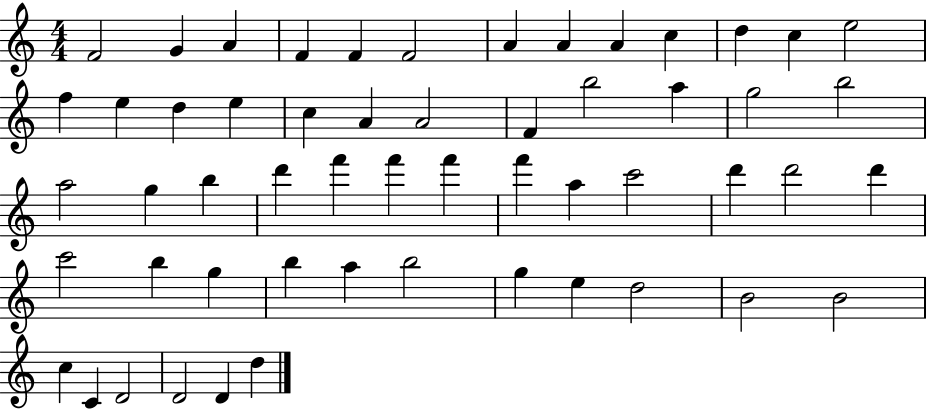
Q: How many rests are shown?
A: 0